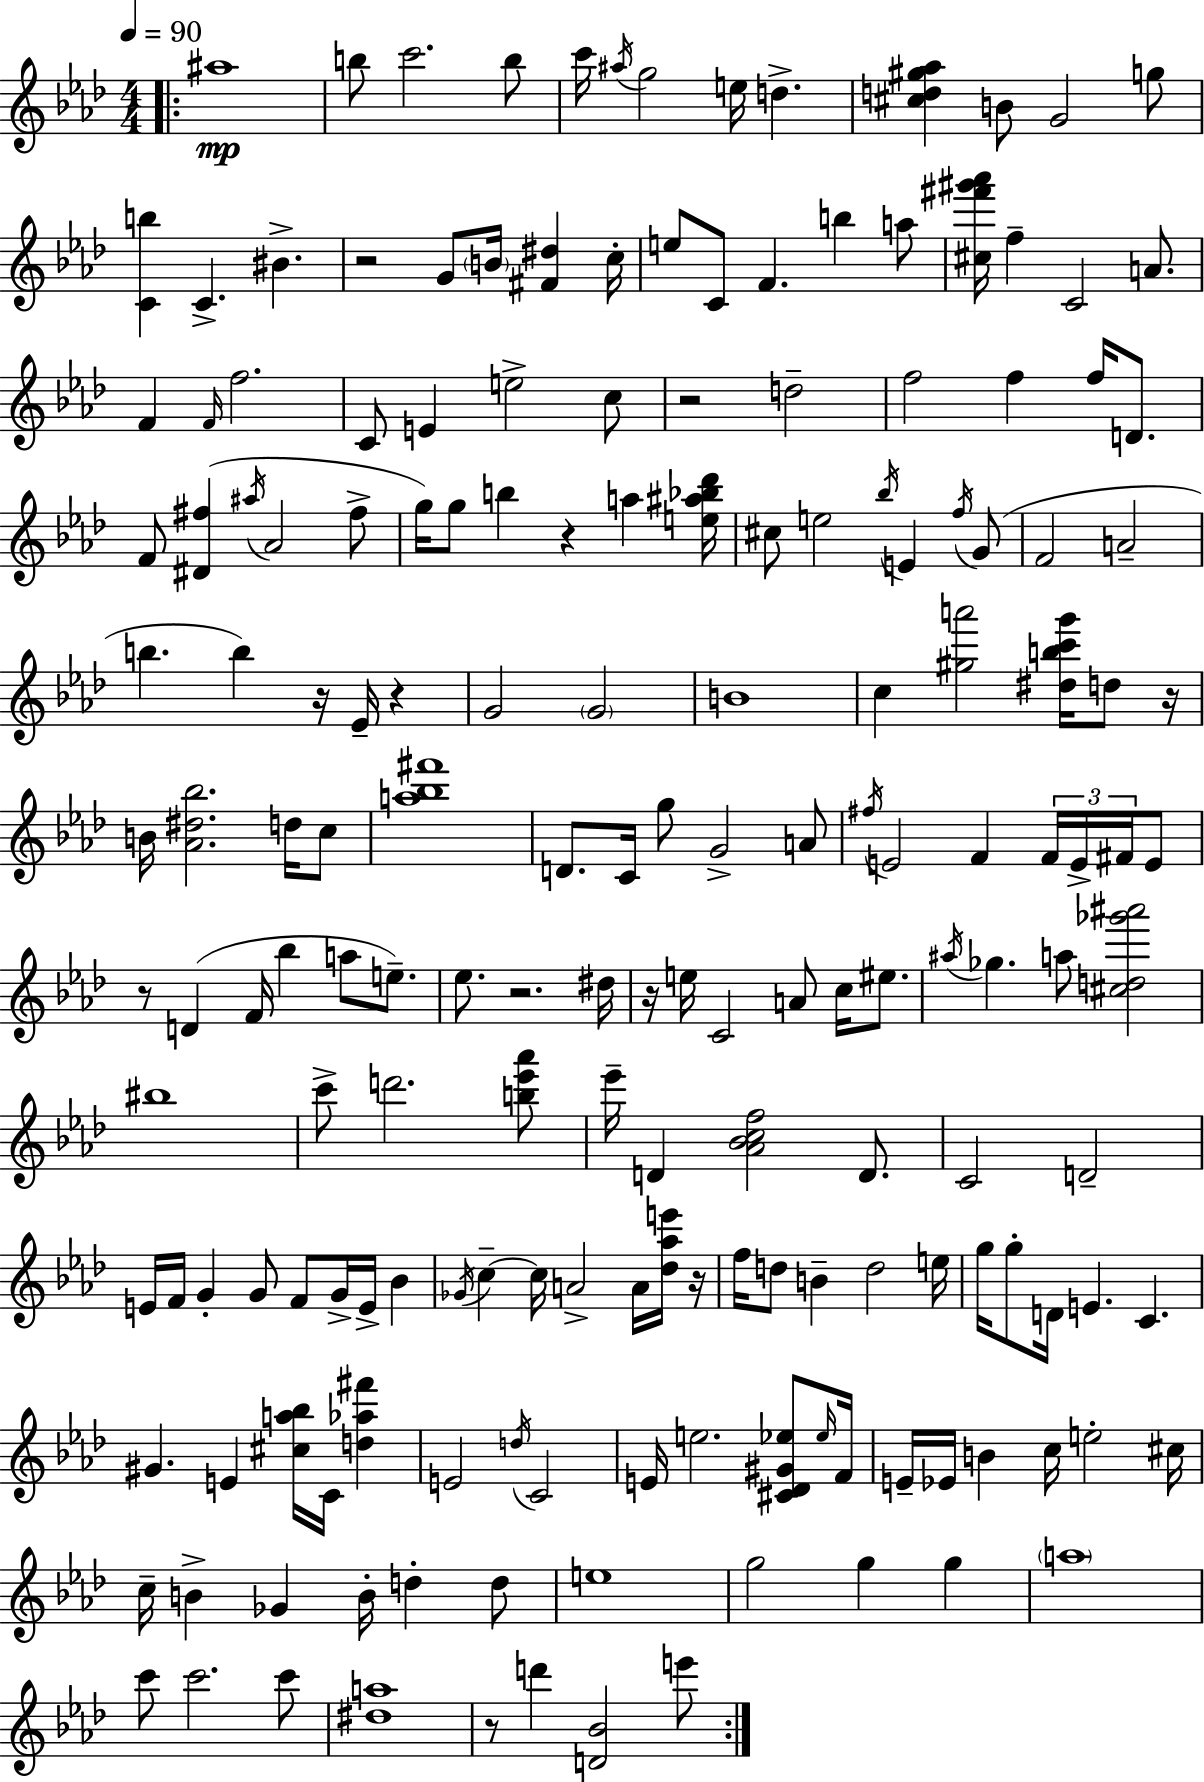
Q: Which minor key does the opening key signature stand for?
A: F minor